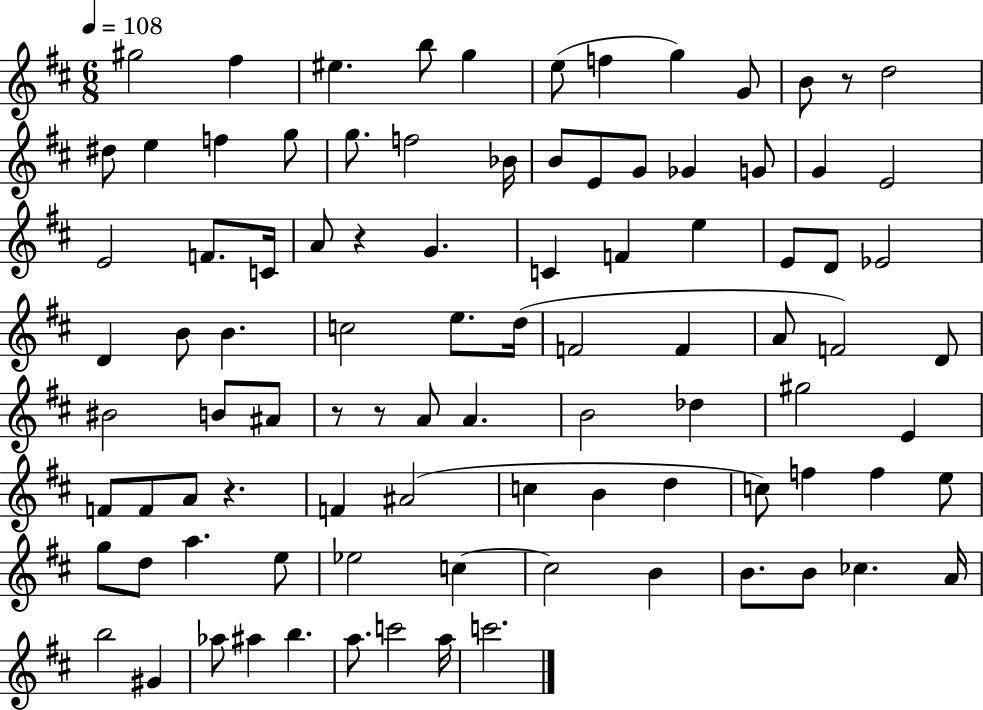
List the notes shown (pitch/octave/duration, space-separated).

G#5/h F#5/q E#5/q. B5/e G5/q E5/e F5/q G5/q G4/e B4/e R/e D5/h D#5/e E5/q F5/q G5/e G5/e. F5/h Bb4/s B4/e E4/e G4/e Gb4/q G4/e G4/q E4/h E4/h F4/e. C4/s A4/e R/q G4/q. C4/q F4/q E5/q E4/e D4/e Eb4/h D4/q B4/e B4/q. C5/h E5/e. D5/s F4/h F4/q A4/e F4/h D4/e B#4/h B4/e A#4/e R/e R/e A4/e A4/q. B4/h Db5/q G#5/h E4/q F4/e F4/e A4/e R/q. F4/q A#4/h C5/q B4/q D5/q C5/e F5/q F5/q E5/e G5/e D5/e A5/q. E5/e Eb5/h C5/q C5/h B4/q B4/e. B4/e Cb5/q. A4/s B5/h G#4/q Ab5/e A#5/q B5/q. A5/e. C6/h A5/s C6/h.